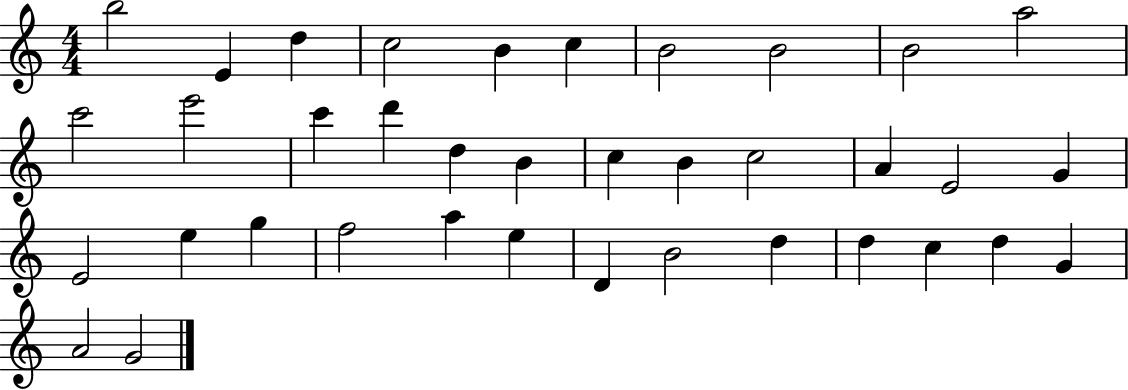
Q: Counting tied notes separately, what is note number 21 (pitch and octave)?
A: E4